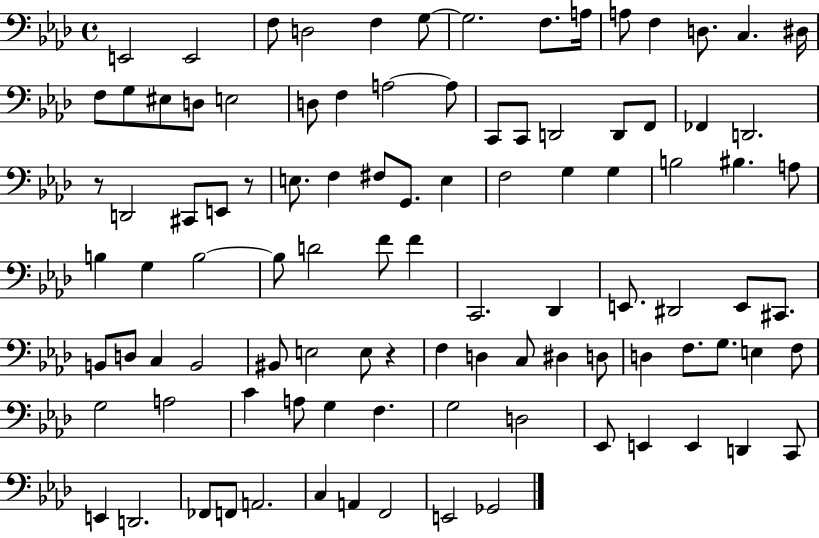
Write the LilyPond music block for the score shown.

{
  \clef bass
  \time 4/4
  \defaultTimeSignature
  \key aes \major
  e,2 e,2 | f8 d2 f4 g8~ | g2. f8. a16 | a8 f4 d8. c4. dis16 | \break f8 g8 eis8 d8 e2 | d8 f4 a2~ a8 | c,8 c,8 d,2 d,8 f,8 | fes,4 d,2. | \break r8 d,2 cis,8 e,8 r8 | e8. f4 fis8 g,8. e4 | f2 g4 g4 | b2 bis4. a8 | \break b4 g4 b2~ | b8 d'2 f'8 f'4 | c,2. des,4 | e,8. dis,2 e,8 cis,8. | \break b,8 d8 c4 b,2 | bis,8 e2 e8 r4 | f4 d4 c8 dis4 d8 | d4 f8. g8. e4 f8 | \break g2 a2 | c'4 a8 g4 f4. | g2 d2 | ees,8 e,4 e,4 d,4 c,8 | \break e,4 d,2. | fes,8 f,8 a,2. | c4 a,4 f,2 | e,2 ges,2 | \break \bar "|."
}